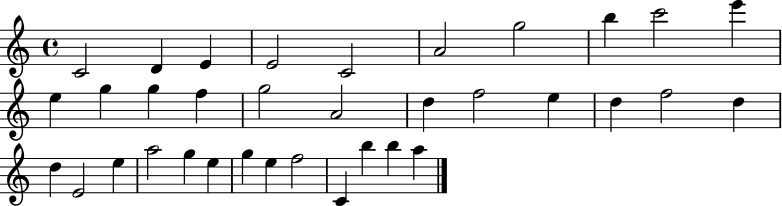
X:1
T:
M:C
L:1/8
K:C
C4 D2 E2 | E4 C4 | A4 g4 | b2 c'4 e'2 |
e2 g2 g2 f2 | g4 A4 | d2 f4 e2 | d2 f4 d2 |
d2 E4 e2 | a4 g2 e2 | g2 e2 f4 | C2 b2 b2 a2 |]